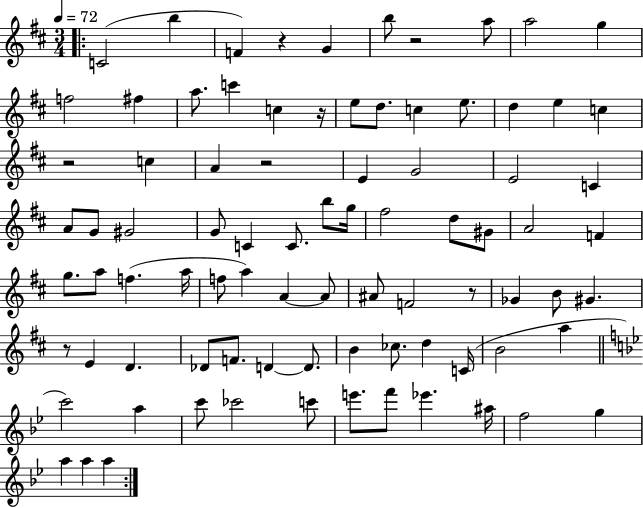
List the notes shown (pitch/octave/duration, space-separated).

C4/h B5/q F4/q R/q G4/q B5/e R/h A5/e A5/h G5/q F5/h F#5/q A5/e. C6/q C5/q R/s E5/e D5/e. C5/q E5/e. D5/q E5/q C5/q R/h C5/q A4/q R/h E4/q G4/h E4/h C4/q A4/e G4/e G#4/h G4/e C4/q C4/e. B5/e G5/s F#5/h D5/e G#4/e A4/h F4/q G5/e. A5/e F5/q. A5/s F5/e A5/q A4/q A4/e A#4/e F4/h R/e Gb4/q B4/e G#4/q. R/e E4/q D4/q. Db4/e F4/e. D4/q D4/e. B4/q Cb5/e. D5/q C4/s B4/h A5/q C6/h A5/q C6/e Cb6/h C6/e E6/e. F6/e Eb6/q. A#5/s F5/h G5/q A5/q A5/q A5/q